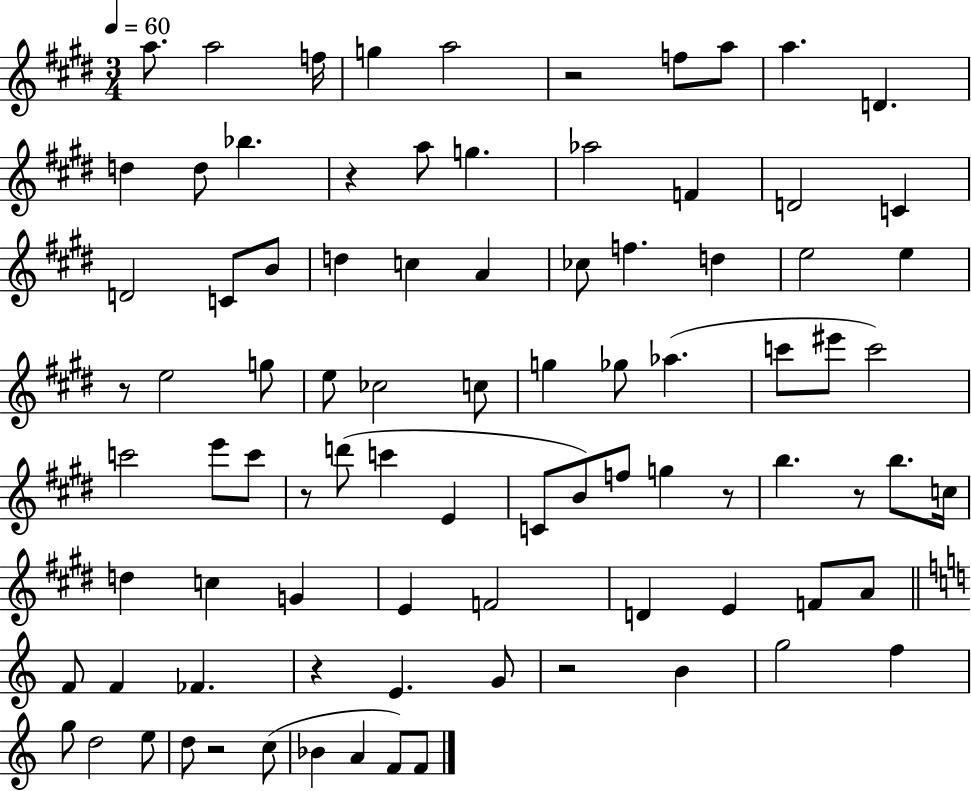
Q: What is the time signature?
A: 3/4